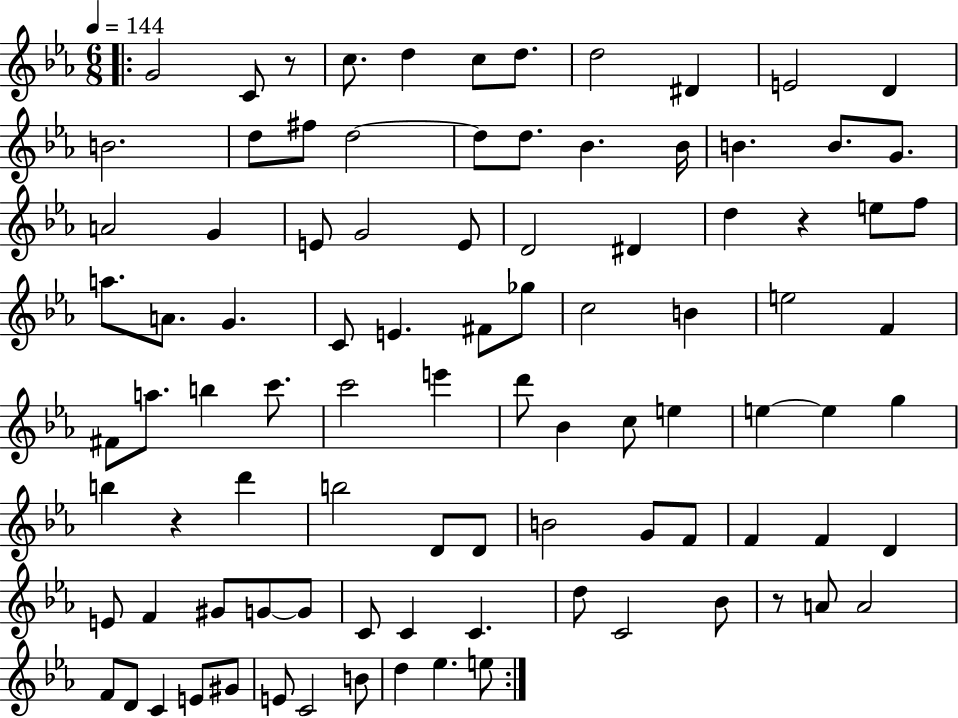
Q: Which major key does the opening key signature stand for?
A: Eb major